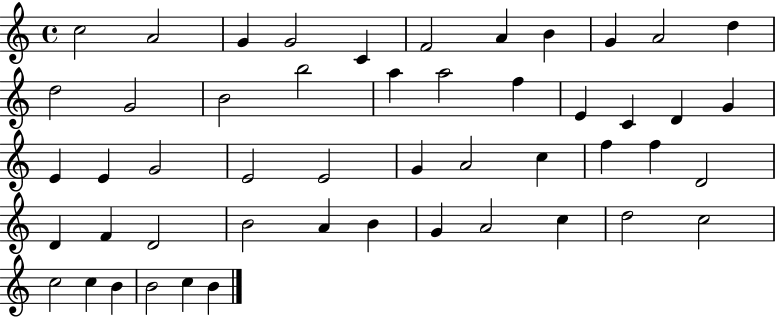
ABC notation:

X:1
T:
M:C
L:1/8
K:C
c4 A4 | G2 G4 C2 | F4 A2 B2 | G2 A4 d2 |
d4 G4 | B4 b4 | a2 a4 f2 | E2 C2 D2 G2 |
E2 E2 G4 | E4 E4 | G2 A4 c2 | f2 f2 D4 |
D2 F2 D4 | B4 A2 B2 | G2 A4 c2 | d4 c4 |
c4 c2 B2 | B4 c2 B2 |]